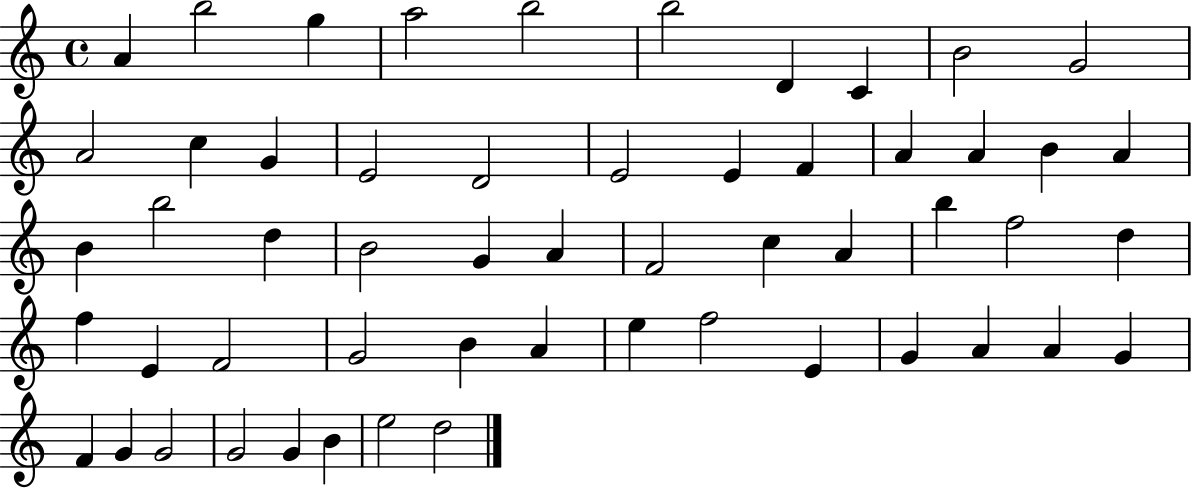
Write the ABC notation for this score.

X:1
T:
M:C
L:1/8
K:C
A2 b4 g2 | a4 b4 | b4 D2 C2 | B4 G4 |
A4 c2 G2 | E4 D4 | E4 E2 F2 | A2 A2 B2 A2 |
B2 b4 d2 | B4 G2 A2 | F4 c2 A2 | b2 f4 d2 |
f2 E2 F4 | G4 B2 A2 | e2 f4 E2 | G2 A2 A2 G2 |
F2 G2 G4 | G4 G2 B2 | e4 d4 |]